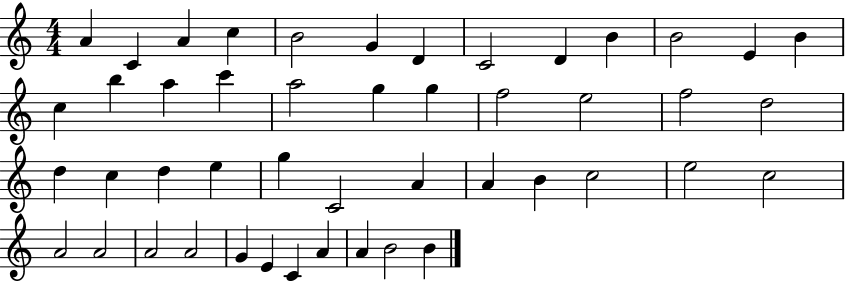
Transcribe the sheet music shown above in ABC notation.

X:1
T:
M:4/4
L:1/8
K:C
A2 C2 A2 c2 | B4 G2 D2 | C4 D2 B2 | B4 E2 B2 |
c2 b2 a2 c'2 | a4 g2 g2 | f4 e4 | f4 d4 |
d2 c2 d2 e2 | g2 C4 A2 | A2 B2 c4 | e4 c4 |
A4 A4 | A4 A4 | G2 E2 C2 A2 | A2 B4 B2 |]